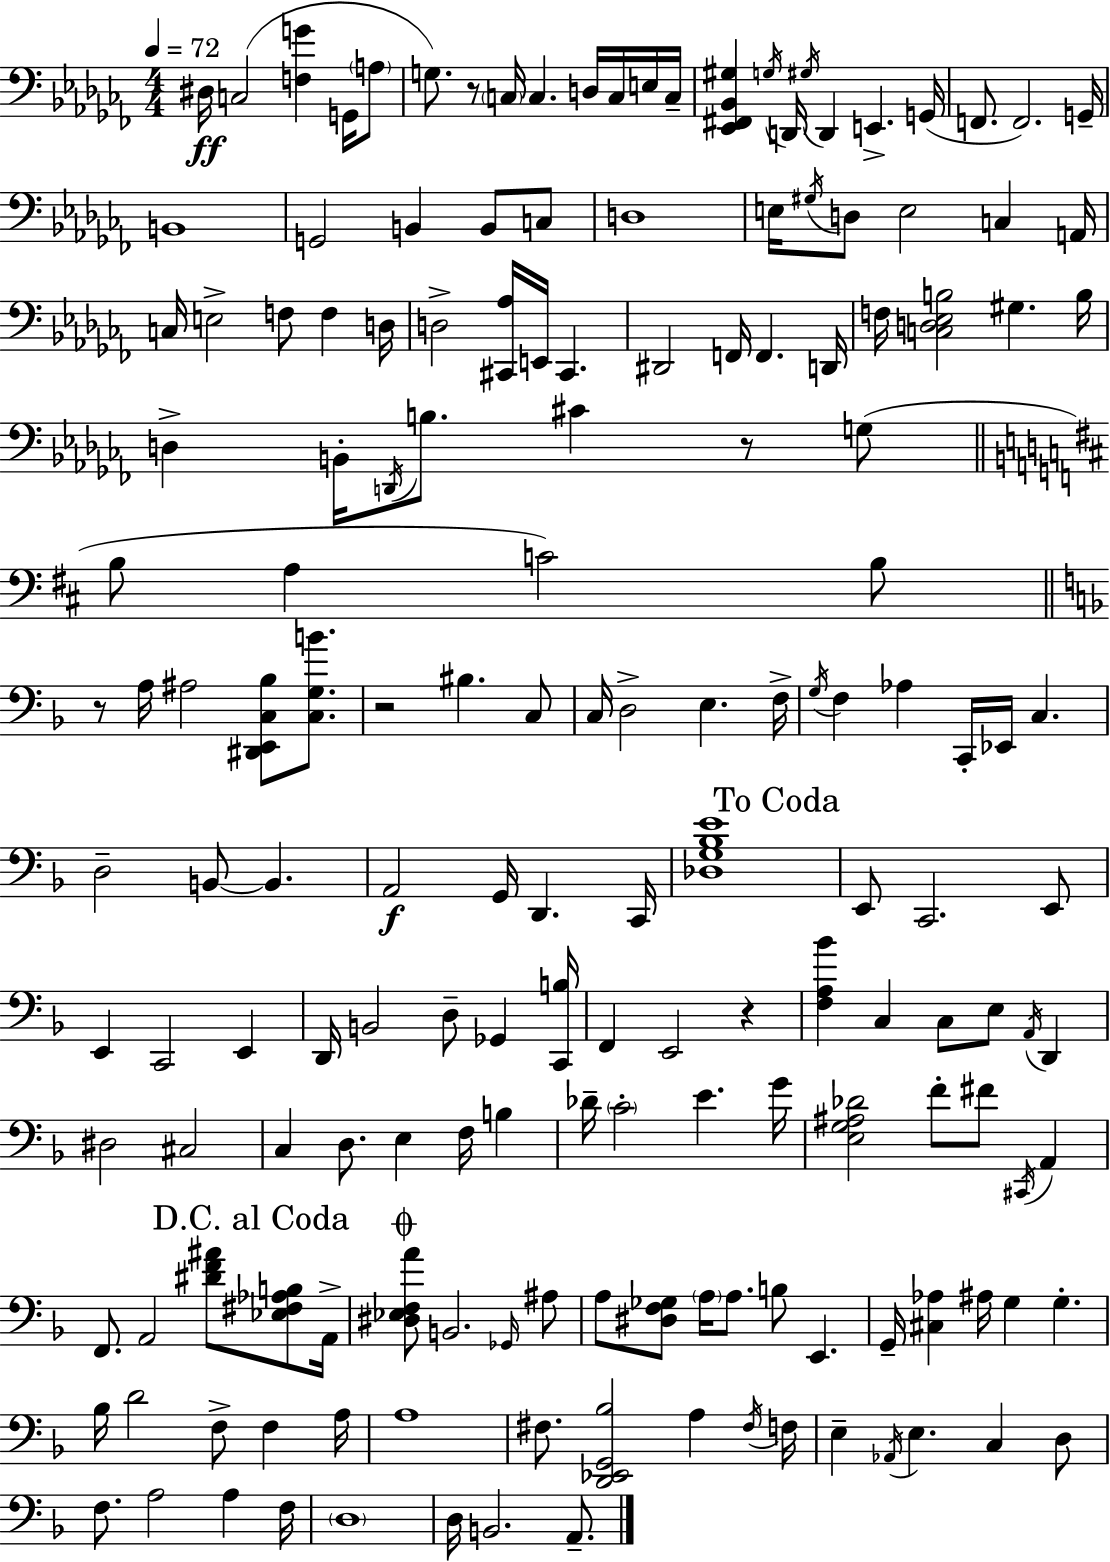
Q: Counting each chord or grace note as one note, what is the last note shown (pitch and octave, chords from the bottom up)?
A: A2